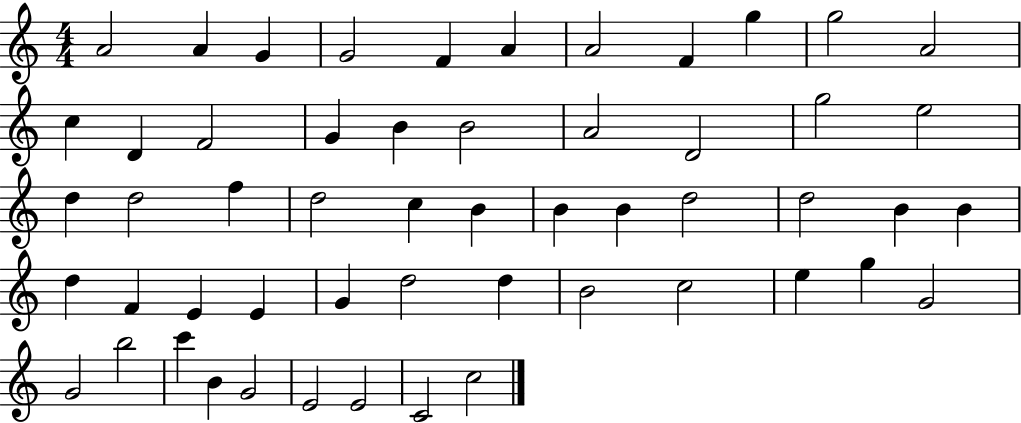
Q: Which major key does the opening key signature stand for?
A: C major